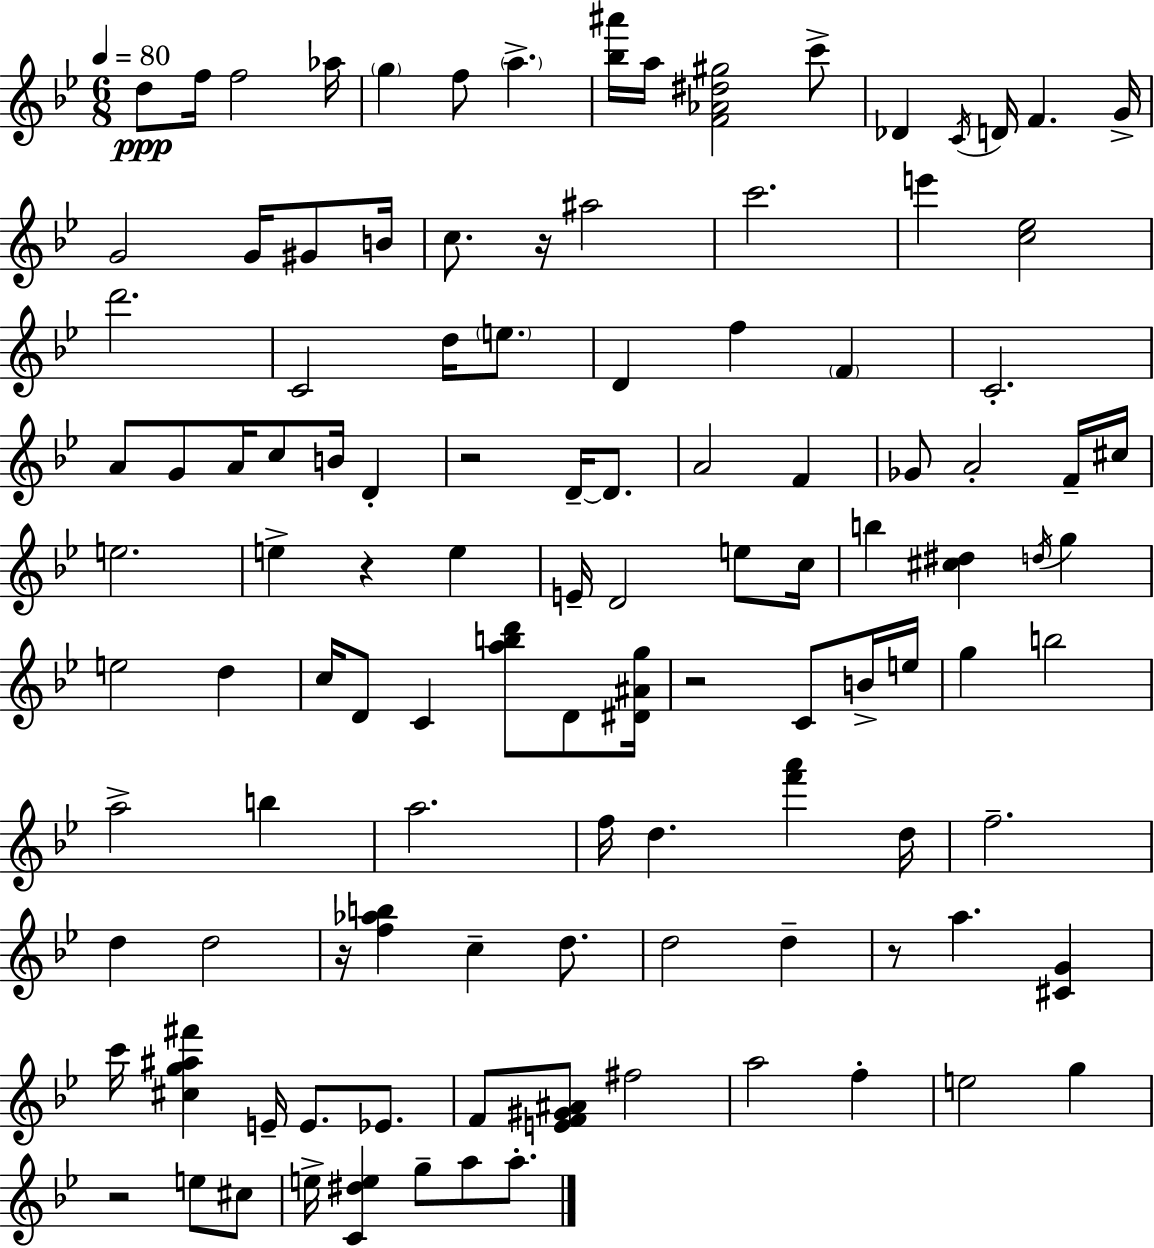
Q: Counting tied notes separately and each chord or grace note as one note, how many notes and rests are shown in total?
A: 114